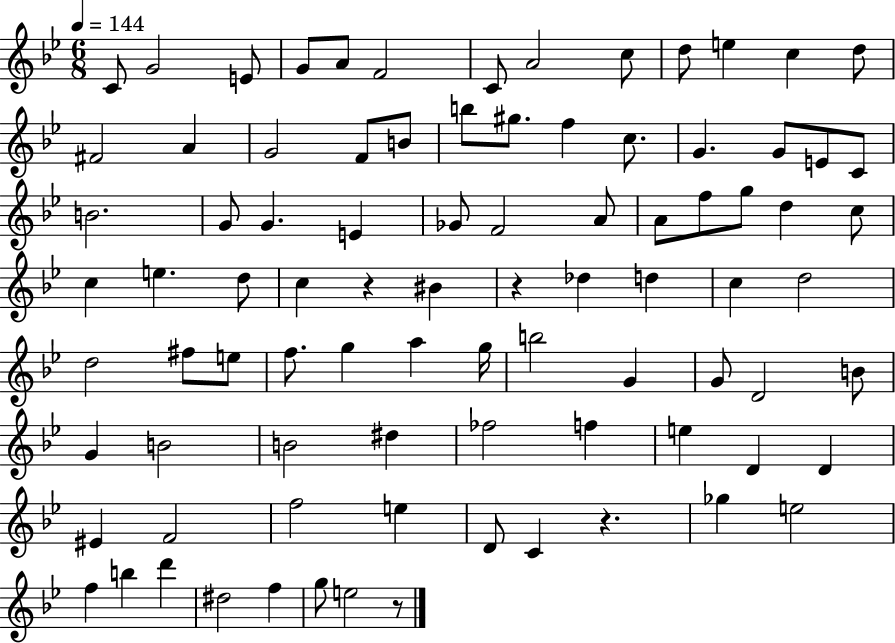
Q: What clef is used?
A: treble